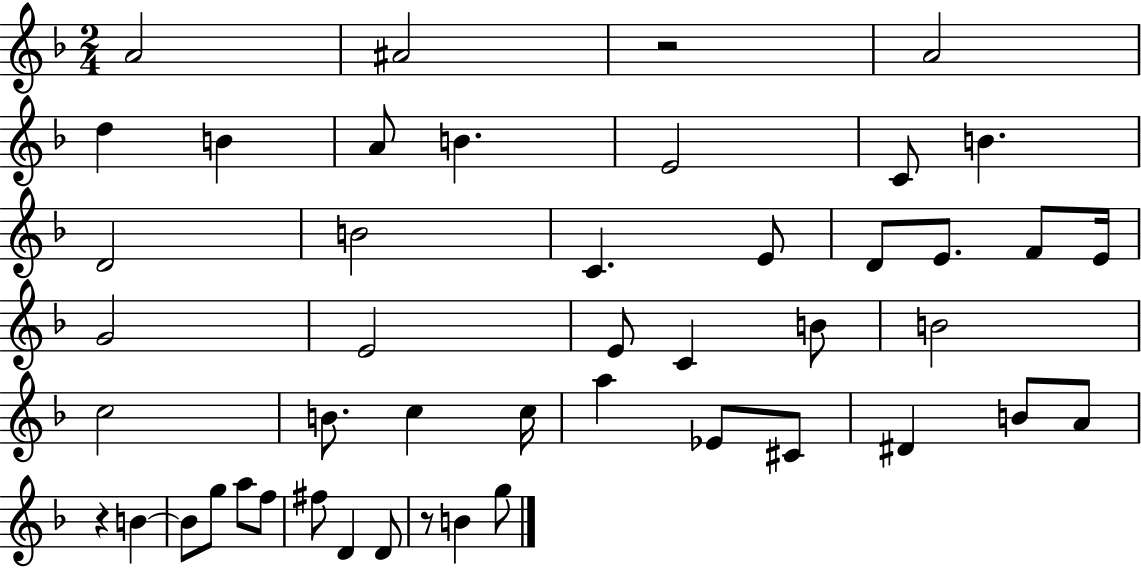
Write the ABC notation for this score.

X:1
T:
M:2/4
L:1/8
K:F
A4 | ^A4 | z4 | A4 |
d2 =B2 | A =B3 | E4 | C =B3 |
D4 | =B4 | C3 E | D E3/2 F E/2 |
G4 | E4 | E C2 =B | =B4 |
c4 | =B3/2 c2 c/2 | a2 _E ^C | ^D2 =B A |
z2 =B2- | =B g a f | ^f D2 D | z =B2 g |]